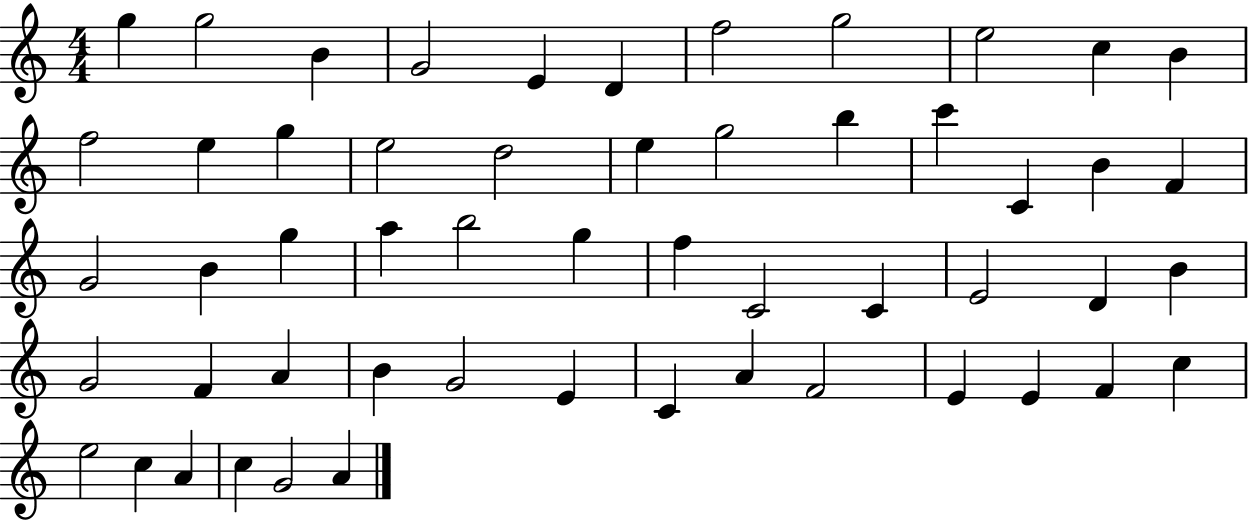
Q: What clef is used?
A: treble